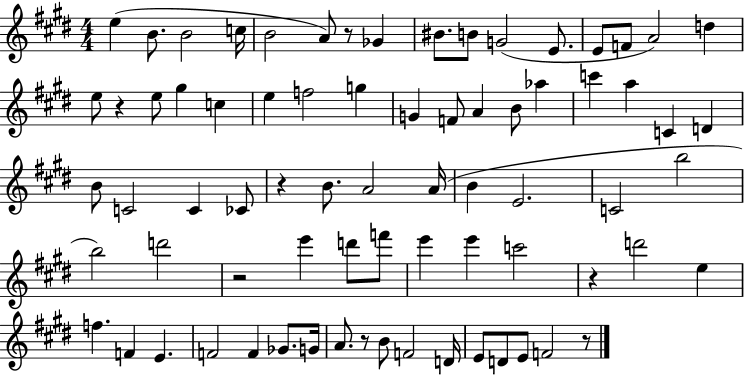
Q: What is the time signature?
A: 4/4